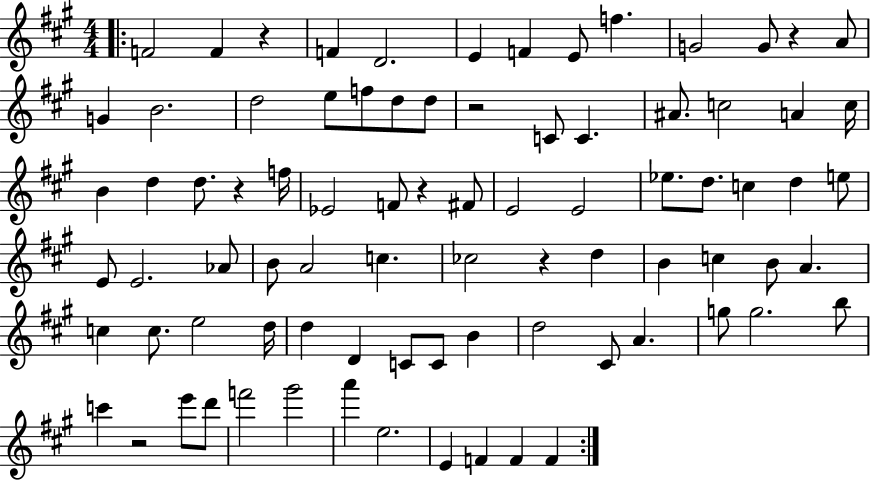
X:1
T:
M:4/4
L:1/8
K:A
|: =F4 =F2 z2 | =F2 D6 | E2 =F2 E =f3 | =G4 =G z2 A |
=G2 B6 | d4 e =f d d | z4 =C =C3 | ^A3/2 =c4 =A2 =c/2 |
B2 d2 d3/2 z2 =f/2 | _E4 =F z2 ^F | E4 E4 | _e3/2 d3/2 =c2 d2 =e |
E E6 _A | B A4 =c3 | _c4 z2 d2 | B2 =c2 B A3 |
=c2 =c3/2 e4 d/2 | d2 D2 =C =C B2 | d4 C A3 | =g =g6 b |
=c'2 z4 e' d' | =f'4 g'4 | a'2 e6 | E2 =F2 =F2 =F2 :|